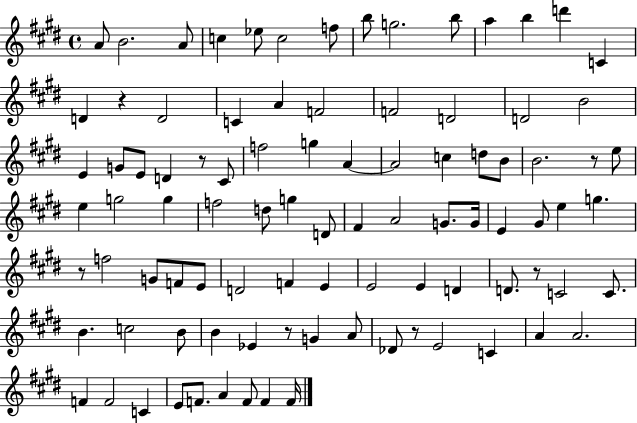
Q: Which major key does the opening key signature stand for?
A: E major